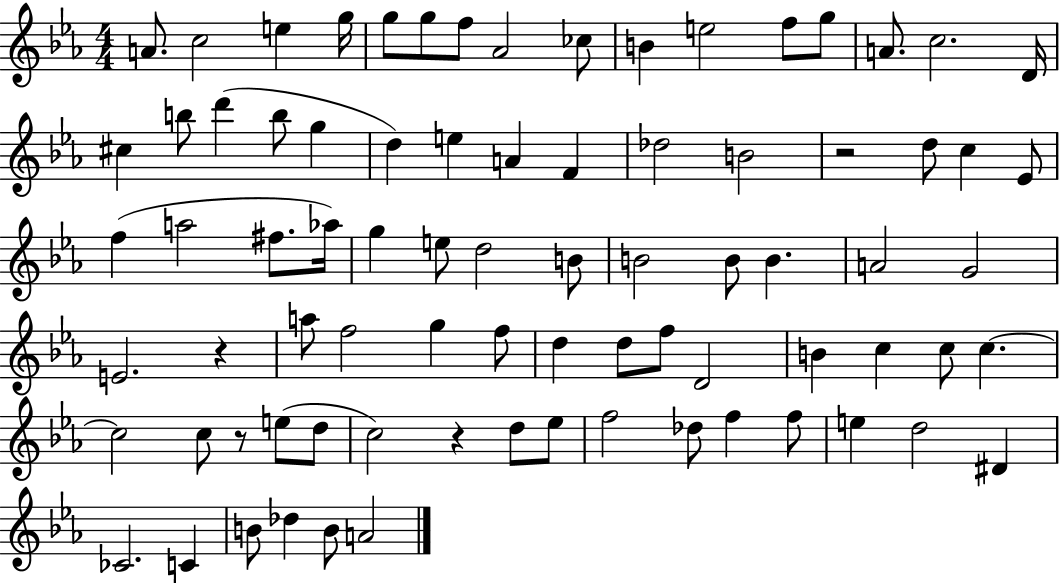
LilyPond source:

{
  \clef treble
  \numericTimeSignature
  \time 4/4
  \key ees \major
  a'8. c''2 e''4 g''16 | g''8 g''8 f''8 aes'2 ces''8 | b'4 e''2 f''8 g''8 | a'8. c''2. d'16 | \break cis''4 b''8 d'''4( b''8 g''4 | d''4) e''4 a'4 f'4 | des''2 b'2 | r2 d''8 c''4 ees'8 | \break f''4( a''2 fis''8. aes''16) | g''4 e''8 d''2 b'8 | b'2 b'8 b'4. | a'2 g'2 | \break e'2. r4 | a''8 f''2 g''4 f''8 | d''4 d''8 f''8 d'2 | b'4 c''4 c''8 c''4.~ | \break c''2 c''8 r8 e''8( d''8 | c''2) r4 d''8 ees''8 | f''2 des''8 f''4 f''8 | e''4 d''2 dis'4 | \break ces'2. c'4 | b'8 des''4 b'8 a'2 | \bar "|."
}